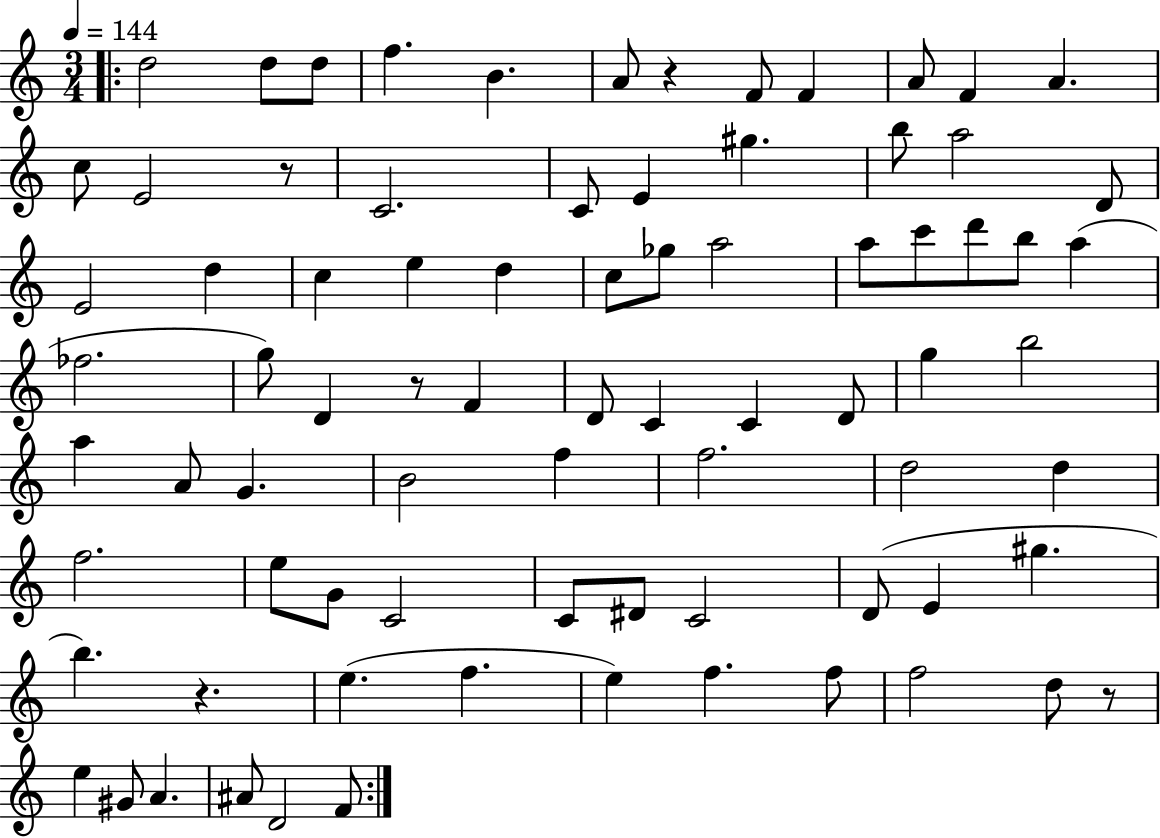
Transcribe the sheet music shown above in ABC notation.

X:1
T:
M:3/4
L:1/8
Q:1/4=144
K:C
|: d4 d d | f3 B3 | A z2 F F2 | A F2 A3 |
c E4 z | C6 | C E2 ^g3 | b a4 D |
E4 d2 | c2 e2 d2 | c _g a4 | a c' d' b (a2 |
_f6 | g) D2 z F2 | D C2 C2 D | g2 b4 |
a2 A G3 | B4 f2 | f6 | d4 d2 |
f6 | e G C4 | C ^D C4 | (D E2 ^g3 |
b3) z3 | (e3 f3 | e2) f3 f | f4 d z |
e2 ^G A3 | ^A D4 F :|